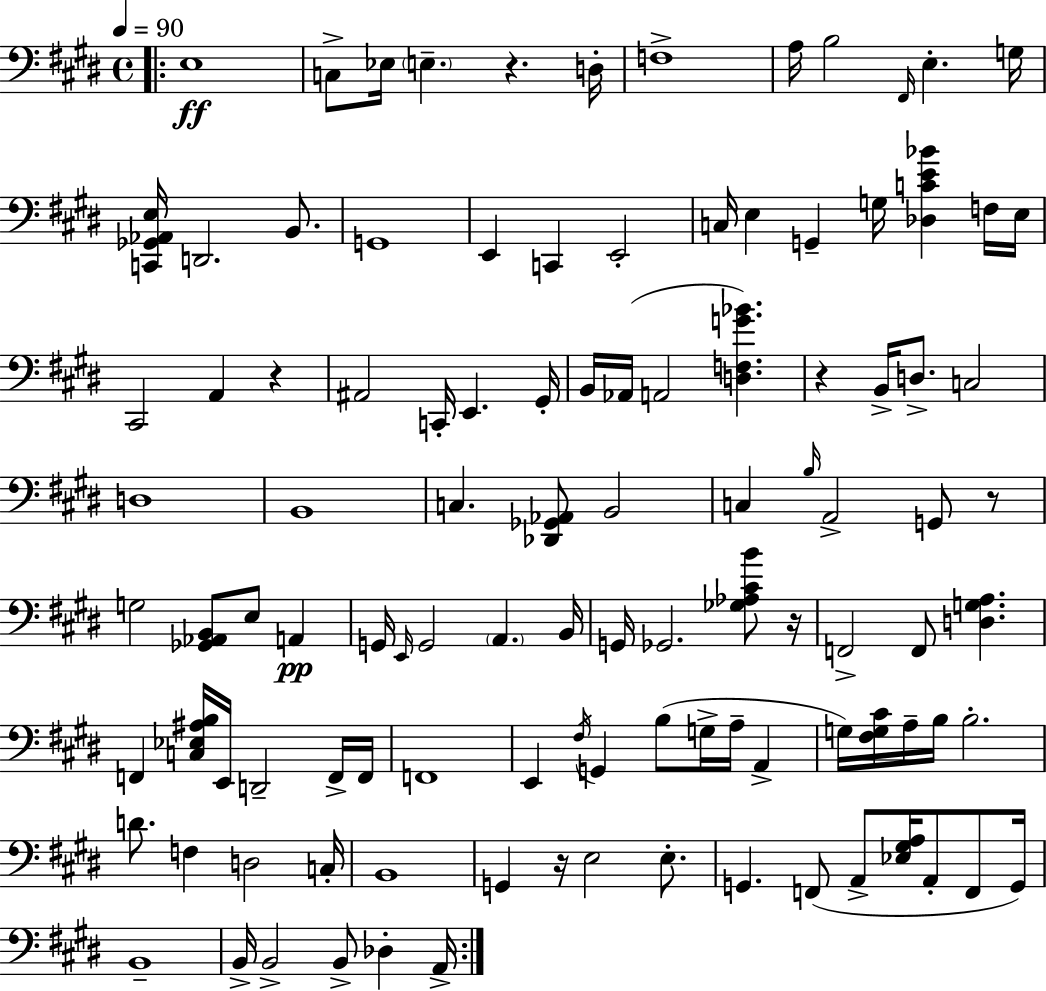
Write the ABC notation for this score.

X:1
T:
M:C
L:1/8
Q:1/4=90
K:E clef=bass
|: !ff!E,8 | !accent!=C, _E,/2 !tenuto!=E,3 z3 .=D,/2 | !accent!=F,8 | A,/2 B,4 {F,,/2} .E,3 =G,/2 |
[=C,,_G,,_A,,E,]/2 =D,,6 B,,3/2 | =G,,8 | E,,2 =C,,2 .E,,4 | =C,/2 E,2 !tenuto!=G,,2 =G,/2 [_D,=CE_B]2 =F,/2 E,/2 |
C,,4 A,,2 z2 | ^A,,4 .=C,,/2 E,,3 .G,,/2 | B,,/2 (_A,,/2 =A,,4 [=D,=F,=G_B]3) | z2 !accent!B,,/2 !accent!=D,3/2 =C,4 |
=D,8 | B,,8 | =C,3 [_D,,_G,,_A,,] B,,4 | =C,2 {B,/2} !accent!A,,4 =G,, z |
=G,4 [_G,,_A,,B,,] E, !pp!=A,,2 | =G,,/2 {E,,/2} =G,,4 A,,3 B,,/2 | =G,,/2 _G,,6 [_G,_A,CB] z/2 | !accent!=F,,4 =F,, [=D,=G,A,]3 |
=F,,2 [=C,_E,^A,B,]/2 =E,,/2 !tenuto!=D,,4 !accent!=F,,/2 =F,,/2 | =F,,8 | E,,2 {/F,/2} =G,,2 (B, !accent!=G,/2 !tenuto!A,/2 !accent!A,,2 | =G,/2) [F,=G,C]/2 !tenuto!A,/2 B,/2 .B,6 |
=D3/2 =F,2 =D,4 .=C,/2 | B,,8 | =G,,2 z/2 E,4 .E,3/2 | =G,,3 (=F,, !accent!A,, [_E,^G,A,]/2 .A,, =F,, =G,,/2) |
!tenuto!B,,8 | !accent!B,,/2 !accent!B,,4 !accent!B,, ._D,2 !accent!A,,/2 :|